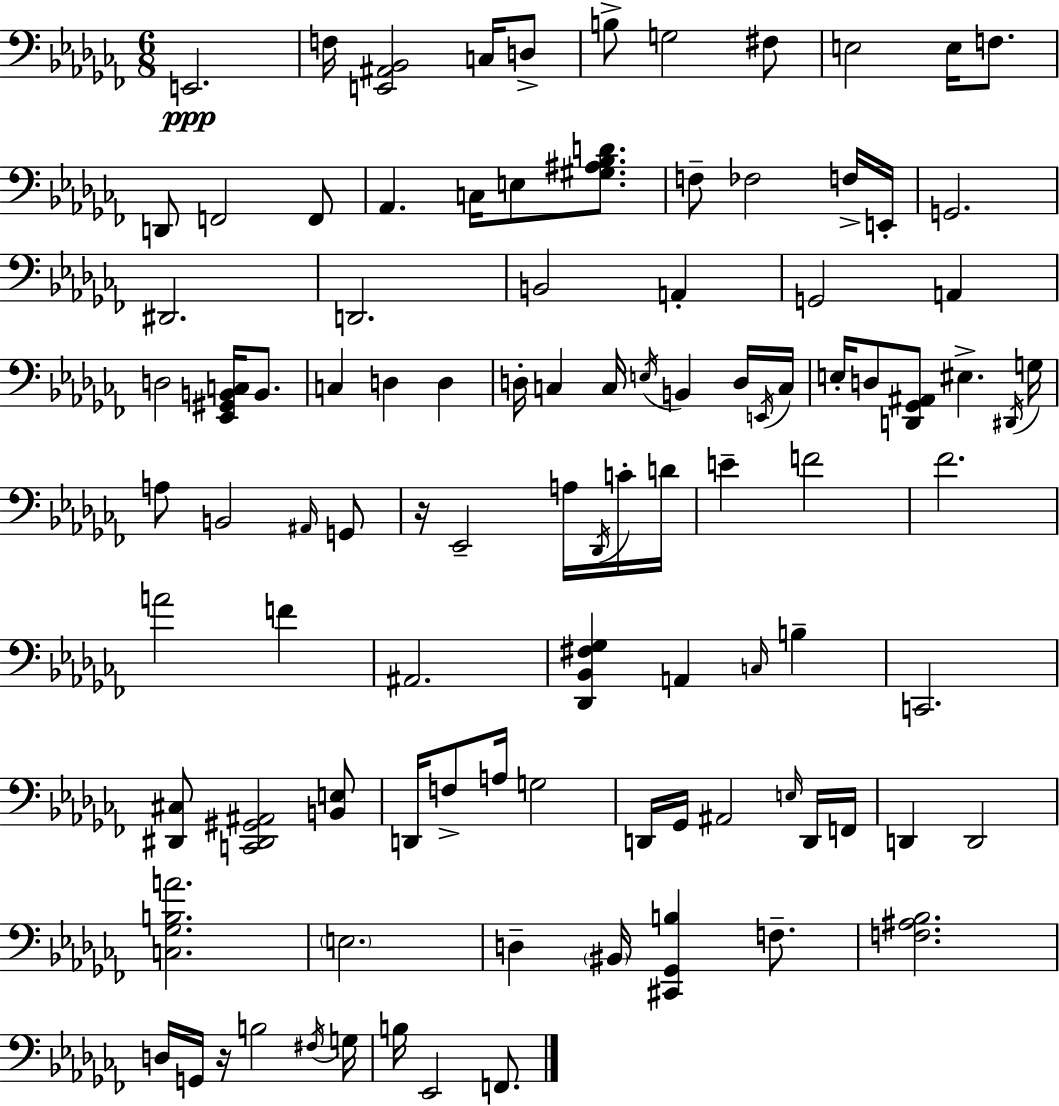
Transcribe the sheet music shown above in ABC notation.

X:1
T:
M:6/8
L:1/8
K:Abm clef=bass
!ppp!=E,,6 | =F,/2 [=E,,^A,,B,,]4 =C,/2 !accent!=D, | !accent!=B, =G,4 ^F, | =E,4 =E,/2 =F,3/2 |
=D,, =F,,4 =F,, | A,,3 =C,/2 =E, [^G,^A,B,=D]3/2 | !tenuto!=F, _F,4 !accent!=F,/2 .=E,,/2 | =G,,6 |
^D,,6 | =D,,6 | =B,,4 .=A,,2 | =G,,4 =A,,2 |
=D,4 [E,,^G,,=B,,=C,]/2 =B,,3/2 | =C,2 =D,2 =D,2 | .=D,/2 =C,2 =C,/2 {/=E,/2} =B,,2 =D,/2 {/=E,,/2} =C,/2 | .=E,/2 =D, [=D,,G,,^A,,] !accent!^E,3 {/^D,,/2} =G,/2 |
=A, =B,,4 {^A,,/2} =G,, | z/2 !tenuto!E,,4 =A,/2 {/D,,/2} .=C/2 =D/2 | !tenuto!=E2 =F4 | F6 |
=A4 =F2 | ^A,,6 | [D,,B,,^F,G,]2 =A,,2 {=C,/2} !tenuto!=B,2 | =C,,6 |
[^D,,^C,] [=C,,^D,,^G,,^A,,]4 [=B,,=E,] | =D,,/2 !accent!=F, =A,/2 =G,4 | =D,,/2 G,,/2 ^A,,4 {=E,/2} =D,,/2 =F,,/2 | =D,,2 =D,,4 |
[=C,G,=B,=A]6 | =E,6 | !tenuto!=D,2 ^B,,/2 [^C,,G,,=B,]2 !tenuto!=F,3/2 | [=F,^A,B,]6 |
=D,/2 =G,,/2 z/2 =B,4 {/^F,/2} =G,/2 | =B,/2 E,,4 =F,,3/2 |]